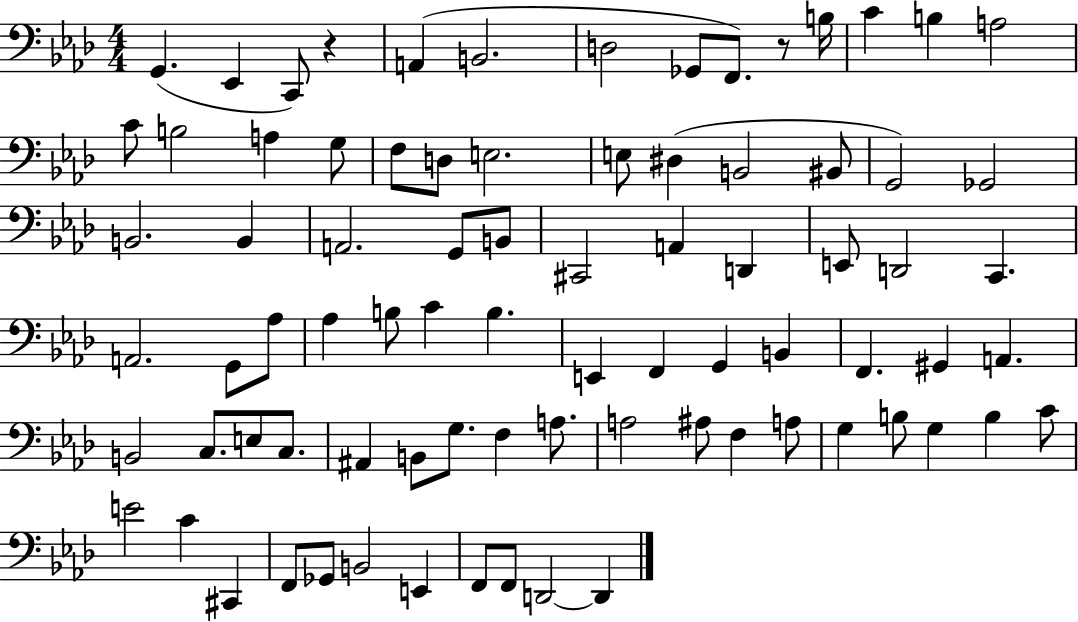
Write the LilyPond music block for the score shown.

{
  \clef bass
  \numericTimeSignature
  \time 4/4
  \key aes \major
  g,4.( ees,4 c,8) r4 | a,4( b,2. | d2 ges,8 f,8.) r8 b16 | c'4 b4 a2 | \break c'8 b2 a4 g8 | f8 d8 e2. | e8 dis4( b,2 bis,8 | g,2) ges,2 | \break b,2. b,4 | a,2. g,8 b,8 | cis,2 a,4 d,4 | e,8 d,2 c,4. | \break a,2. g,8 aes8 | aes4 b8 c'4 b4. | e,4 f,4 g,4 b,4 | f,4. gis,4 a,4. | \break b,2 c8. e8 c8. | ais,4 b,8 g8. f4 a8. | a2 ais8 f4 a8 | g4 b8 g4 b4 c'8 | \break e'2 c'4 cis,4 | f,8 ges,8 b,2 e,4 | f,8 f,8 d,2~ d,4 | \bar "|."
}